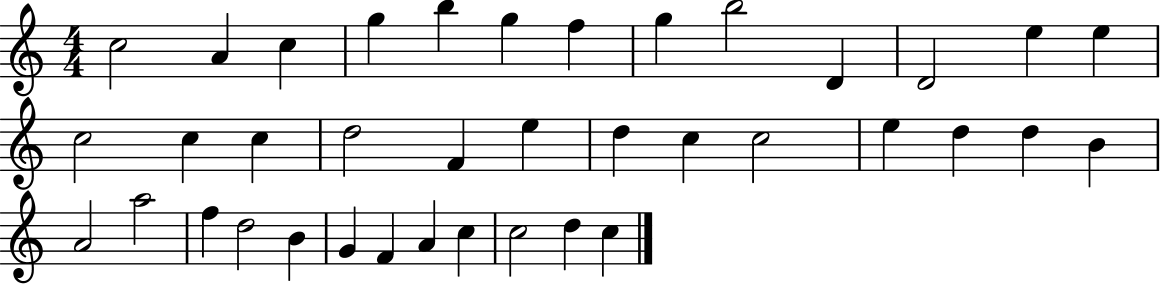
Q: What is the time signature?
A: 4/4